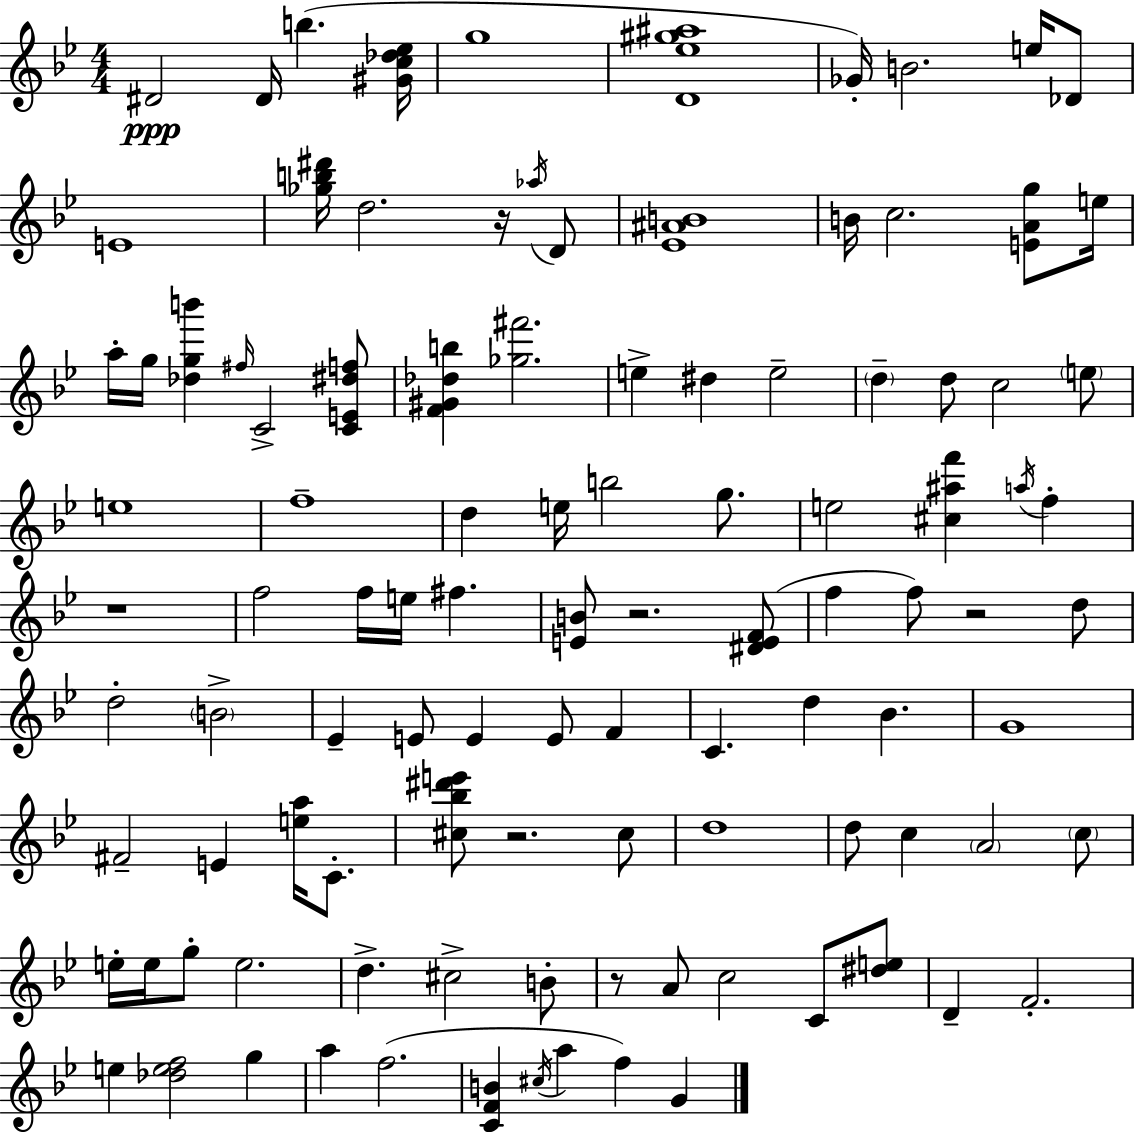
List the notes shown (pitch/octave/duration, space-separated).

D#4/h D#4/s B5/q. [G#4,C5,Db5,Eb5]/s G5/w [D4,Eb5,G#5,A#5]/w Gb4/s B4/h. E5/s Db4/e E4/w [Gb5,B5,D#6]/s D5/h. R/s {Ab5/s} D4/e [Eb4,A#4,B4]/w B4/s C5/h. [E4,A4,G5]/e E5/s A5/s G5/s [Db5,G5,B6]/q {F#5/s} C4/h [C4,E4,D#5,F5]/e [F4,G#4,Db5,B5]/q [Gb5,F#6]/h. E5/q D#5/q E5/h D5/q D5/e C5/h E5/e E5/w F5/w D5/q E5/s B5/h G5/e. E5/h [C#5,A#5,F6]/q {A5/s} F5/q R/w F5/h F5/s E5/s F#5/q. [E4,B4]/e R/h. [D#4,E4,F4]/e F5/q F5/e R/h D5/e D5/h B4/h Eb4/q E4/e E4/q E4/e F4/q C4/q. D5/q Bb4/q. G4/w F#4/h E4/q [E5,A5]/s C4/e. [C#5,Bb5,D#6,E6]/e R/h. C#5/e D5/w D5/e C5/q A4/h C5/e E5/s E5/s G5/e E5/h. D5/q. C#5/h B4/e R/e A4/e C5/h C4/e [D#5,E5]/e D4/q F4/h. E5/q [Db5,E5,F5]/h G5/q A5/q F5/h. [C4,F4,B4]/q {C#5/s} A5/q F5/q G4/q